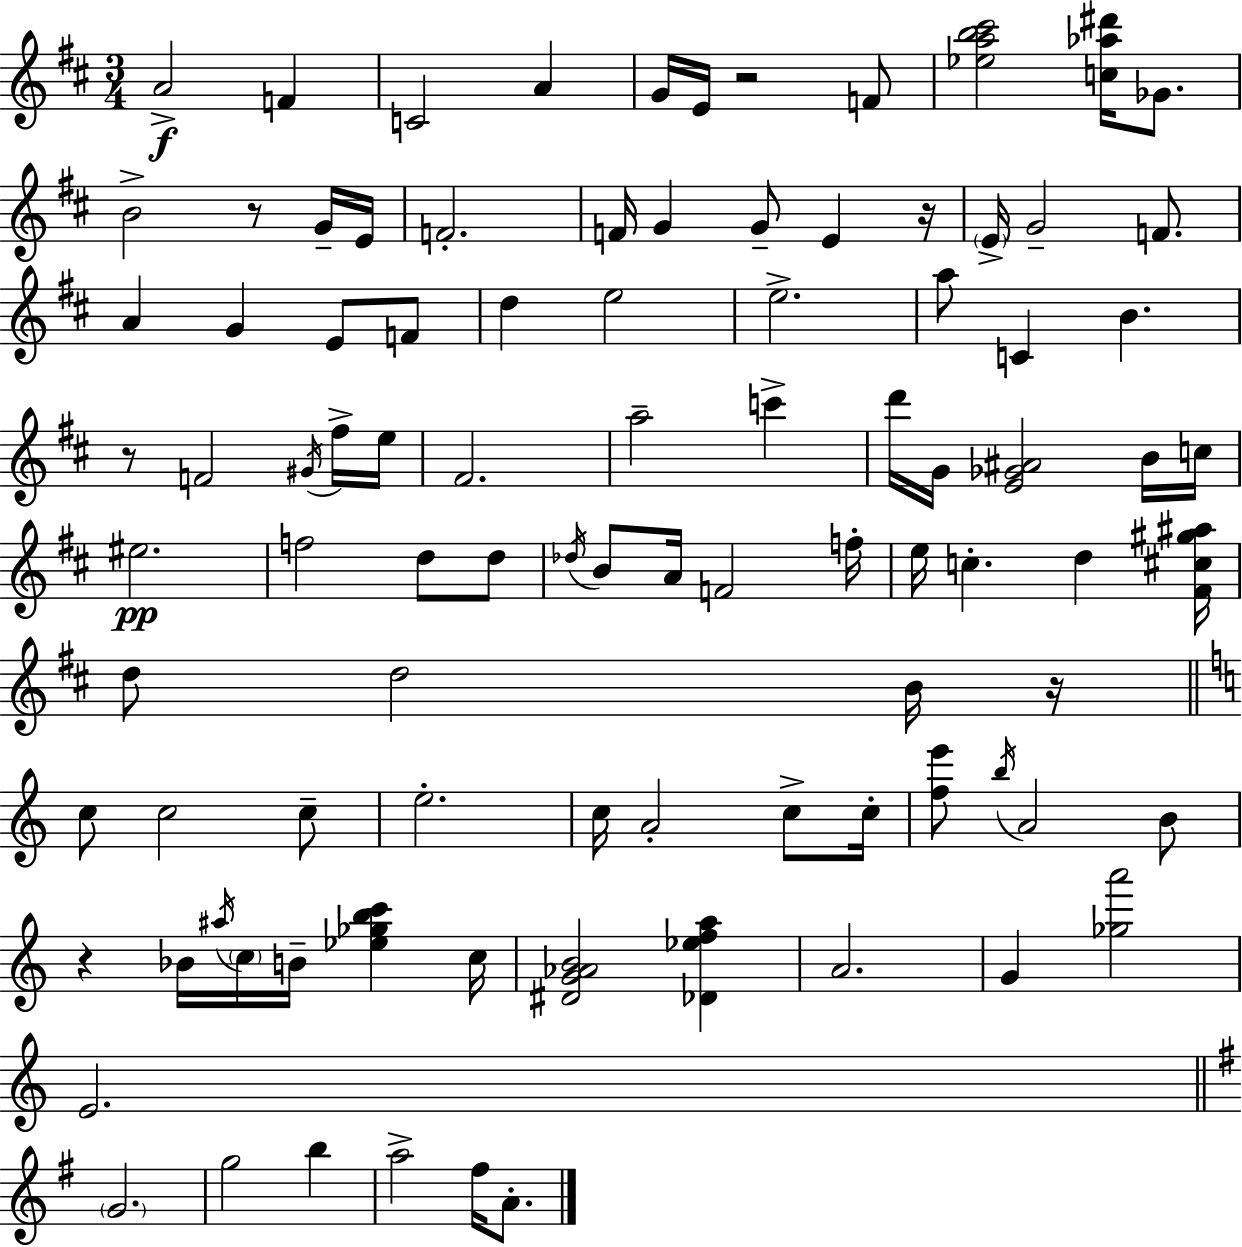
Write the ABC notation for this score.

X:1
T:
M:3/4
L:1/8
K:D
!f!!accent!A4 =F2 | =C4 A2 | G/2 E/2 z4 =F | [_eabc']4 [=c_a^d']/2 _G3/2 |
!accent!B4 z !tenuto!G/2 E/2 | .=F6 | =F/2 G2 !tenuto!G E2 z/2 | !accent!E/2 !tenuto!G4 =F3/2 |
A2 G2 E =F | d2 e4 | !accent!e6 | a =C2 B3 |
z =F4 {/^G/2} !accent!^f/2 e/2 | F6 | !tenuto!a4 !accent!=c'2 | d'/2 G/2 [E_G^A]4 B/2 =c/2 |
!pp!^e6 | =f4 d d | {/_d/2} B A/2 =F4 .=f/2 | e/2 .=c3 d2 [F^c^g^a]/2 |
d d4 B/2 z/2 ||
K:C
c c4 !tenuto!c | .e6 | c/2 .A4 !accent!c .c/2 | [fe'] {/b/2} A4 B |
z2 _B/2 {/^a/2} c/2 !tenuto!=B/2 [_e_g=bc']2 c/2 | [^DG_AB]4 [_D_ef=a]2 | A6 | G2 [_ga']4 |
E6 ||
K:G
G6 | g4 b2 | !accent!a4 f/2 .A3/2 |]